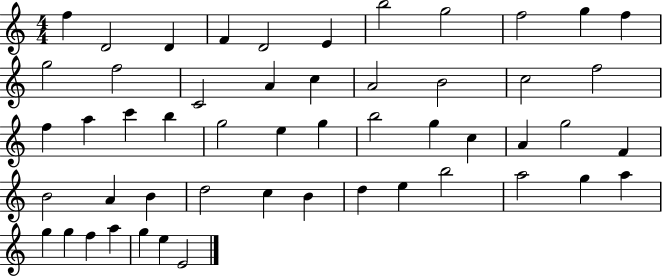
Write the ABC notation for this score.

X:1
T:
M:4/4
L:1/8
K:C
f2 D4 D2 | F2 D4 E2 | b4 g4 | f4 g2 f2 |
g4 f4 | C4 A2 c2 | A4 B4 | c4 f4 |
f2 a2 c'2 b2 | g4 e2 g2 | b4 g2 c2 | A2 g4 F2 |
B4 A2 B2 | d4 c2 B2 | d2 e2 b4 | a4 g2 a2 |
g2 g2 f2 a2 | g2 e2 E4 |]